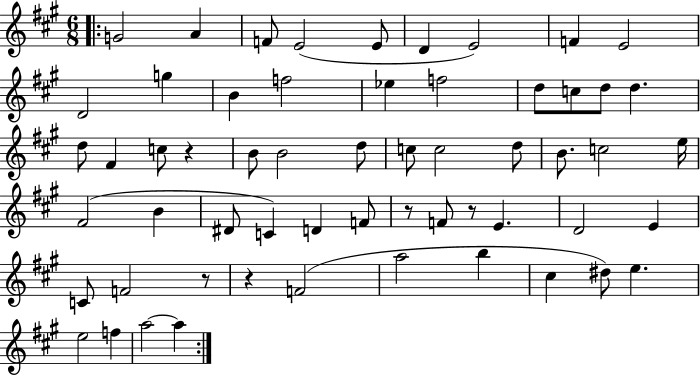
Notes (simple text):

G4/h A4/q F4/e E4/h E4/e D4/q E4/h F4/q E4/h D4/h G5/q B4/q F5/h Eb5/q F5/h D5/e C5/e D5/e D5/q. D5/e F#4/q C5/e R/q B4/e B4/h D5/e C5/e C5/h D5/e B4/e. C5/h E5/s F#4/h B4/q D#4/e C4/q D4/q F4/e R/e F4/e R/e E4/q. D4/h E4/q C4/e F4/h R/e R/q F4/h A5/h B5/q C#5/q D#5/e E5/q. E5/h F5/q A5/h A5/q